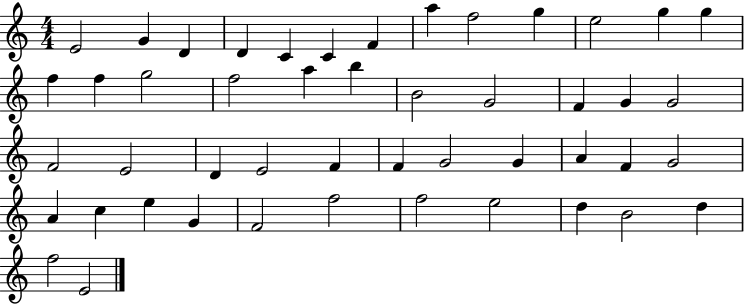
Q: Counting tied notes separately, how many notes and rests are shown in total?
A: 48